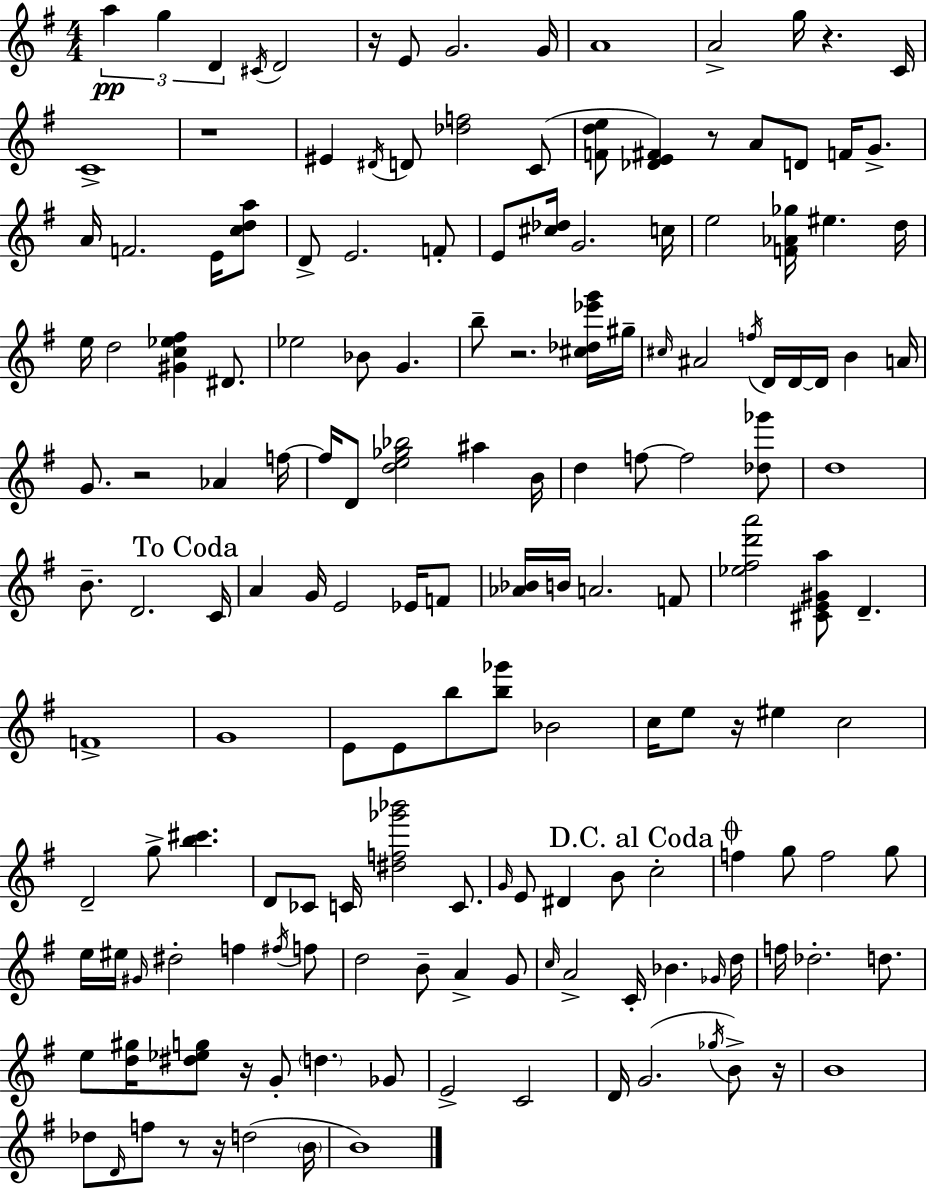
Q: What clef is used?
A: treble